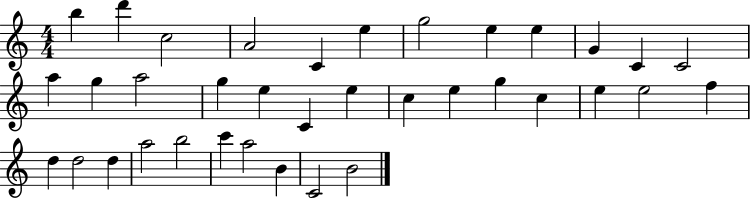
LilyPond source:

{
  \clef treble
  \numericTimeSignature
  \time 4/4
  \key c \major
  b''4 d'''4 c''2 | a'2 c'4 e''4 | g''2 e''4 e''4 | g'4 c'4 c'2 | \break a''4 g''4 a''2 | g''4 e''4 c'4 e''4 | c''4 e''4 g''4 c''4 | e''4 e''2 f''4 | \break d''4 d''2 d''4 | a''2 b''2 | c'''4 a''2 b'4 | c'2 b'2 | \break \bar "|."
}